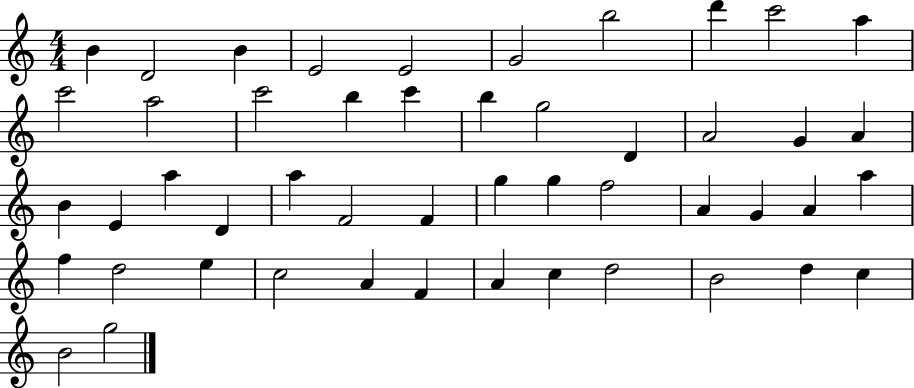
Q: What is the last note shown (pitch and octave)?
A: G5